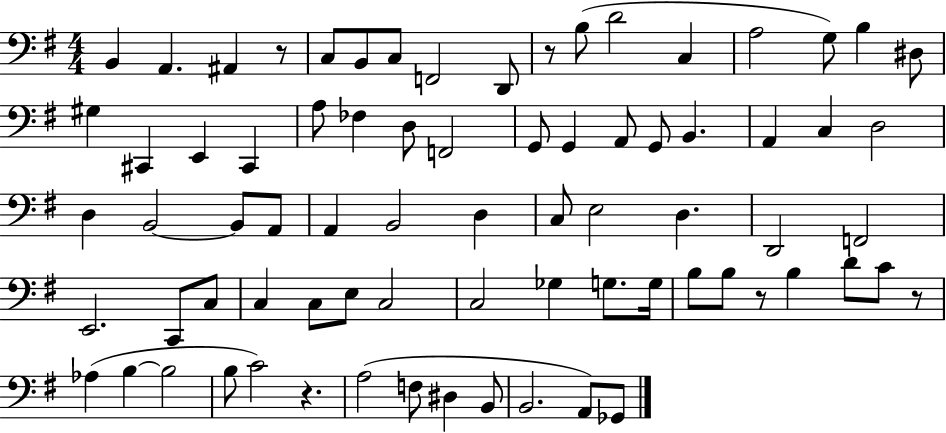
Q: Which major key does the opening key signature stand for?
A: G major